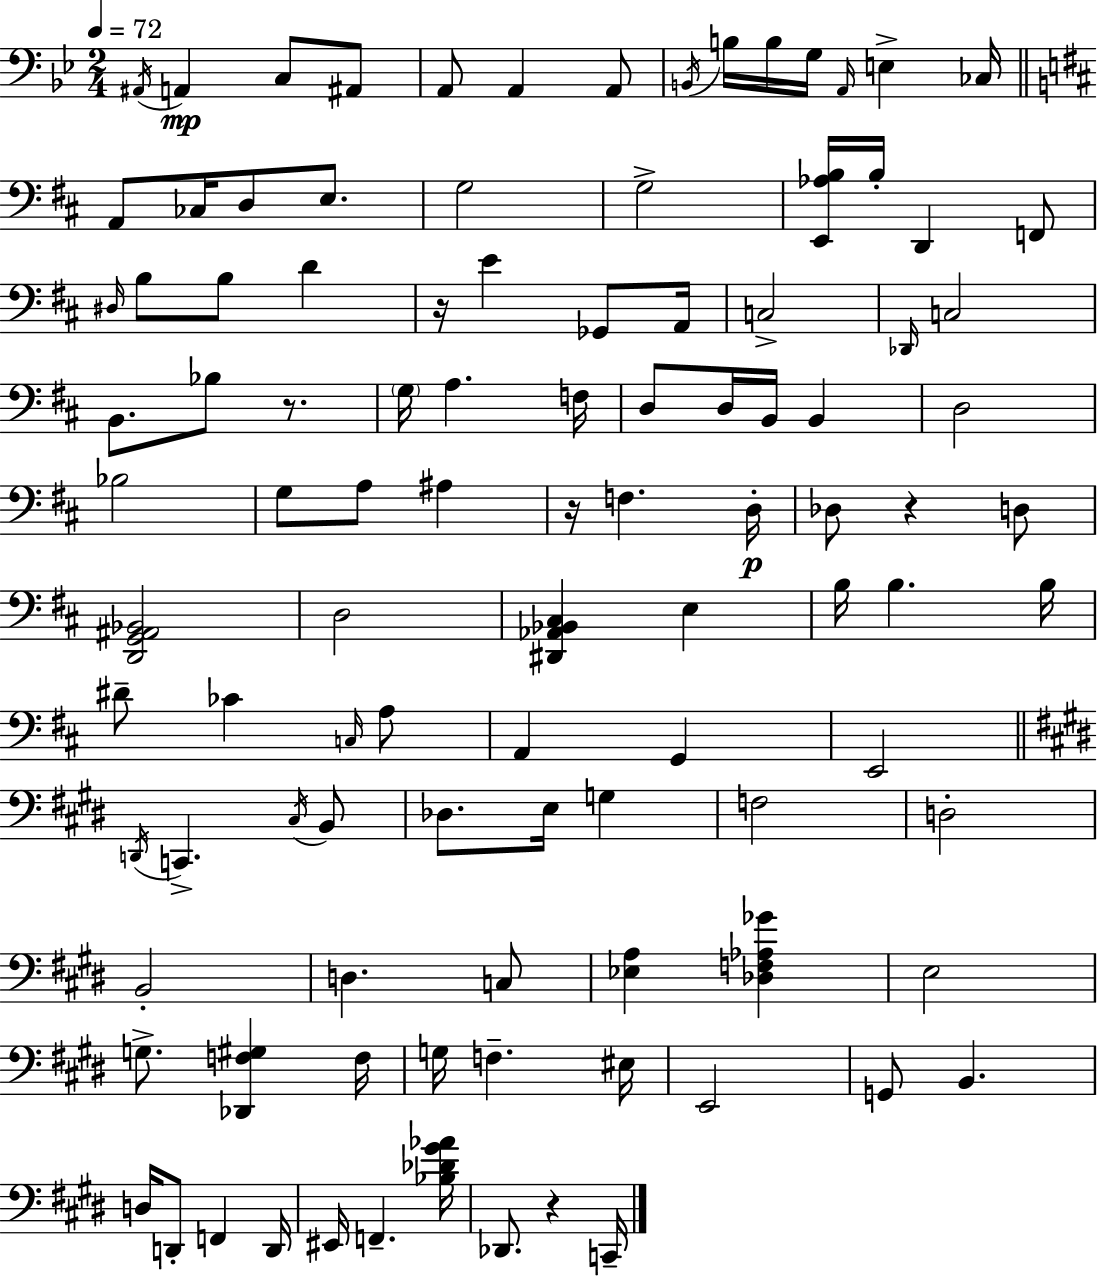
{
  \clef bass
  \numericTimeSignature
  \time 2/4
  \key g \minor
  \tempo 4 = 72
  \acciaccatura { ais,16 }\mp a,4 c8 ais,8 | a,8 a,4 a,8 | \acciaccatura { b,16 } b16 b16 g16 \grace { a,16 } e4-> ces16 | \bar "||" \break \key d \major a,8 ces16 d8 e8. | g2 | g2-> | <e, aes b>16 b16-. d,4 f,8 | \break \grace { dis16 } b8 b8 d'4 | r16 e'4 ges,8 a,16 | c2-> | \grace { des,16 } c2 | \break b,8. bes8 r8. | \parenthesize g16 a4. f16 | d8 d16 b,16 b,4 | d2 | \break bes2 | g8 a8 ais4 | r16 f4. d16-.\p | des8 r4 d8 | \break <d, g, ais, bes,>2 | d2 | <dis, aes, bes, cis>4 e4 | b16 b4. b16 | \break dis'8-- ces'4 \grace { c16 } a8 | a,4 g,4 | e,2 | \bar "||" \break \key e \major \acciaccatura { d,16 } c,4.-> \acciaccatura { cis16 } b,8 | des8. e16 g4 | f2 | d2-. | \break b,2-. | d4. c8 | <ees a>4 <des f aes ges'>4 | e2 | \break g8.-> <des, f gis>4 f16 | g16 f4.-- eis16 | e,2 | g,8 b,4. | \break d16 d,8-. f,4 d,16 | eis,16 f,4.-- <bes des' gis' aes'>16 | des,8. r4 c,16-- | \bar "|."
}